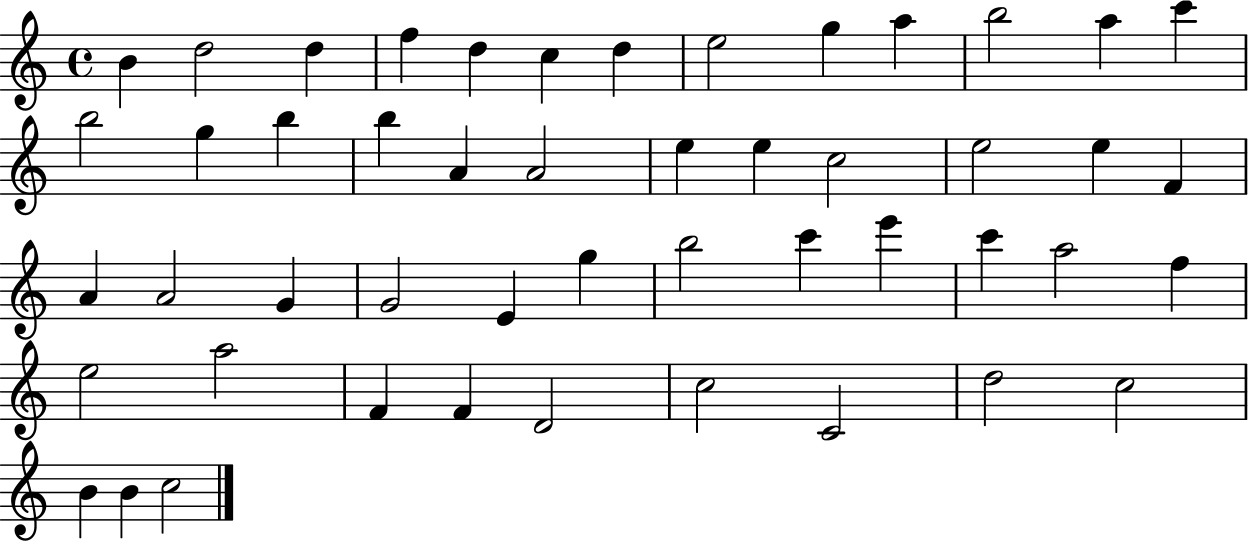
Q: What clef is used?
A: treble